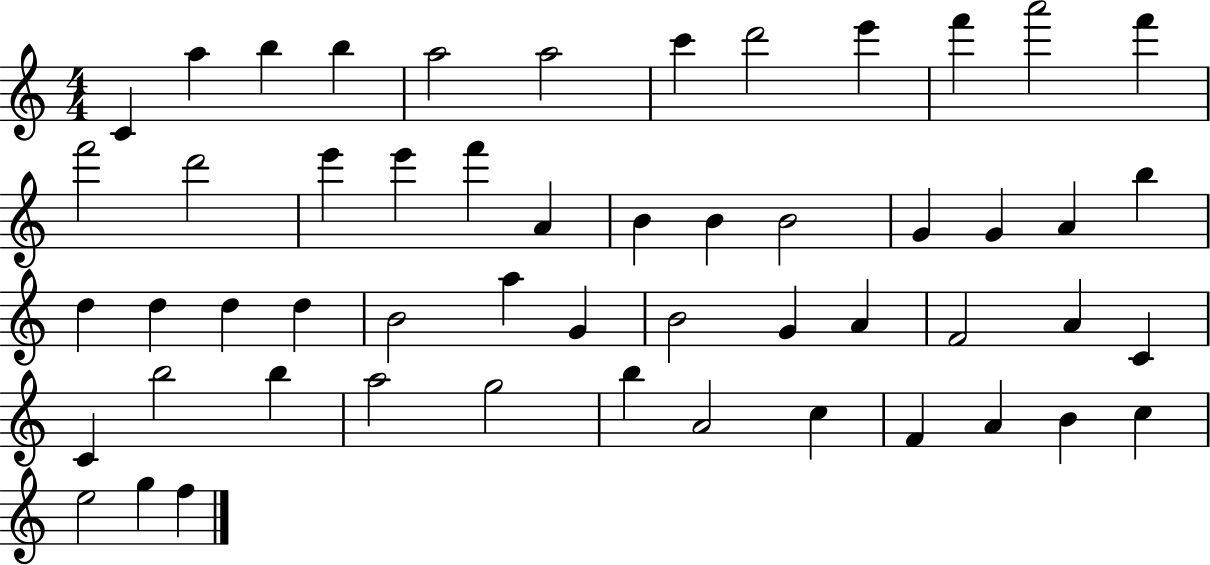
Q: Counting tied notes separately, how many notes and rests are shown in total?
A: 53